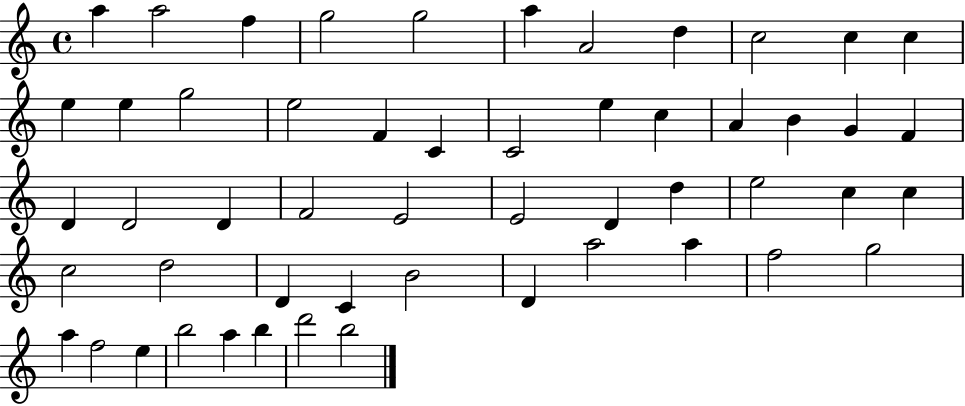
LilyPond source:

{
  \clef treble
  \time 4/4
  \defaultTimeSignature
  \key c \major
  a''4 a''2 f''4 | g''2 g''2 | a''4 a'2 d''4 | c''2 c''4 c''4 | \break e''4 e''4 g''2 | e''2 f'4 c'4 | c'2 e''4 c''4 | a'4 b'4 g'4 f'4 | \break d'4 d'2 d'4 | f'2 e'2 | e'2 d'4 d''4 | e''2 c''4 c''4 | \break c''2 d''2 | d'4 c'4 b'2 | d'4 a''2 a''4 | f''2 g''2 | \break a''4 f''2 e''4 | b''2 a''4 b''4 | d'''2 b''2 | \bar "|."
}